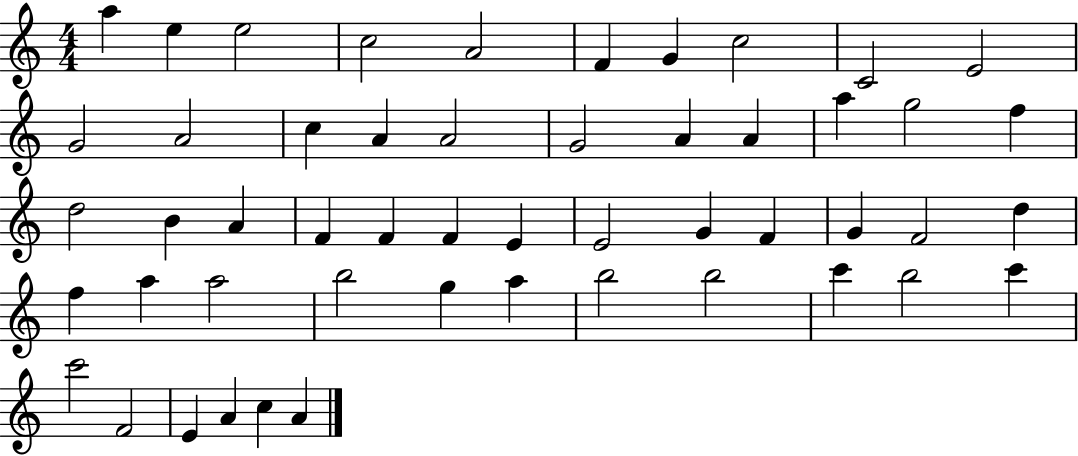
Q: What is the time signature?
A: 4/4